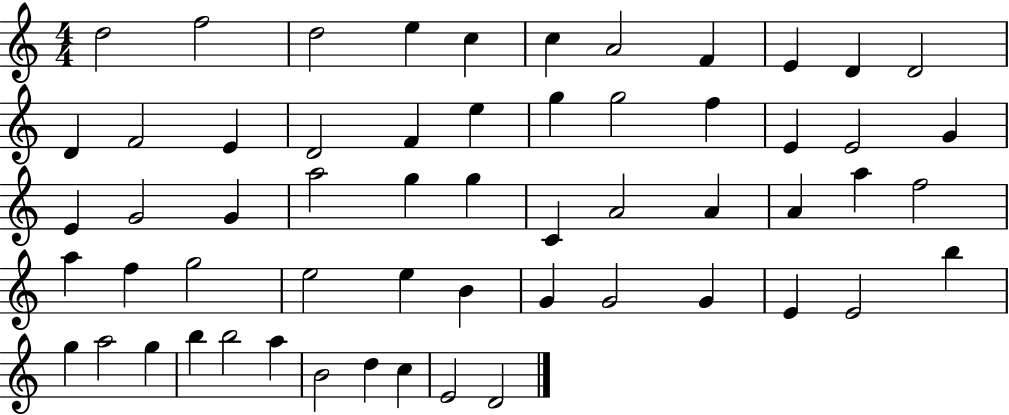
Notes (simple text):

D5/h F5/h D5/h E5/q C5/q C5/q A4/h F4/q E4/q D4/q D4/h D4/q F4/h E4/q D4/h F4/q E5/q G5/q G5/h F5/q E4/q E4/h G4/q E4/q G4/h G4/q A5/h G5/q G5/q C4/q A4/h A4/q A4/q A5/q F5/h A5/q F5/q G5/h E5/h E5/q B4/q G4/q G4/h G4/q E4/q E4/h B5/q G5/q A5/h G5/q B5/q B5/h A5/q B4/h D5/q C5/q E4/h D4/h